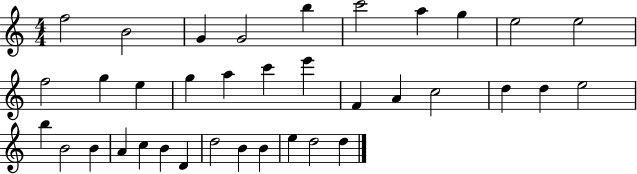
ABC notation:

X:1
T:
M:4/4
L:1/8
K:C
f4 B4 | G2 G4 b2 | c'4 a2 g2 | e4 e4 |
f4 g2 e2 | g2 a2 c'2 e'2 | F2 A2 c4 | d2 d2 e4 |
b2 B4 B2 | A2 c2 B2 D2 | d4 B2 B2 | e2 d4 d2 |]